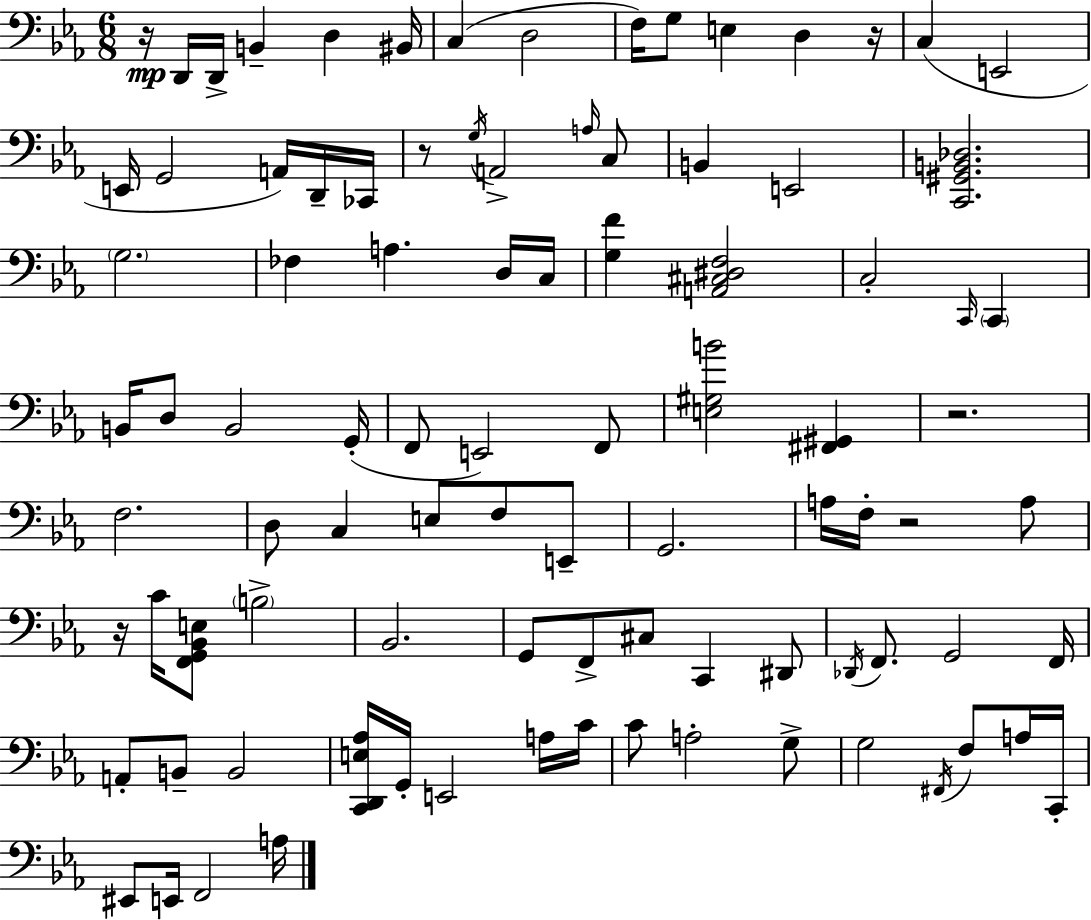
R/s D2/s D2/s B2/q D3/q B#2/s C3/q D3/h F3/s G3/e E3/q D3/q R/s C3/q E2/h E2/s G2/h A2/s D2/s Cb2/s R/e {G3/s} A2/h {A3/s} C3/e B2/q E2/h [C2,G#2,B2,Db3]/h. G3/h. Fb3/q A3/q. D3/s C3/s [G3,F4]/q [A2,C#3,D#3,F3]/h C3/h {C2/s} C2/q B2/s D3/e B2/h G2/s F2/e E2/h F2/e [E3,G#3,B4]/h [F#2,G#2]/q R/h. F3/h. D3/e C3/q E3/e F3/e E2/e G2/h. A3/s F3/s R/h A3/e R/s C4/s [F2,G2,Bb2,E3]/e B3/h Bb2/h. G2/e F2/e C#3/e C2/q D#2/e {Db2/s} F2/e. G2/h F2/s A2/e B2/e B2/h [C2,D2,E3,Ab3]/s G2/s E2/h A3/s C4/s C4/e A3/h G3/e G3/h {F#2/s} F3/e A3/s C2/s E#2/e E2/s F2/h A3/s